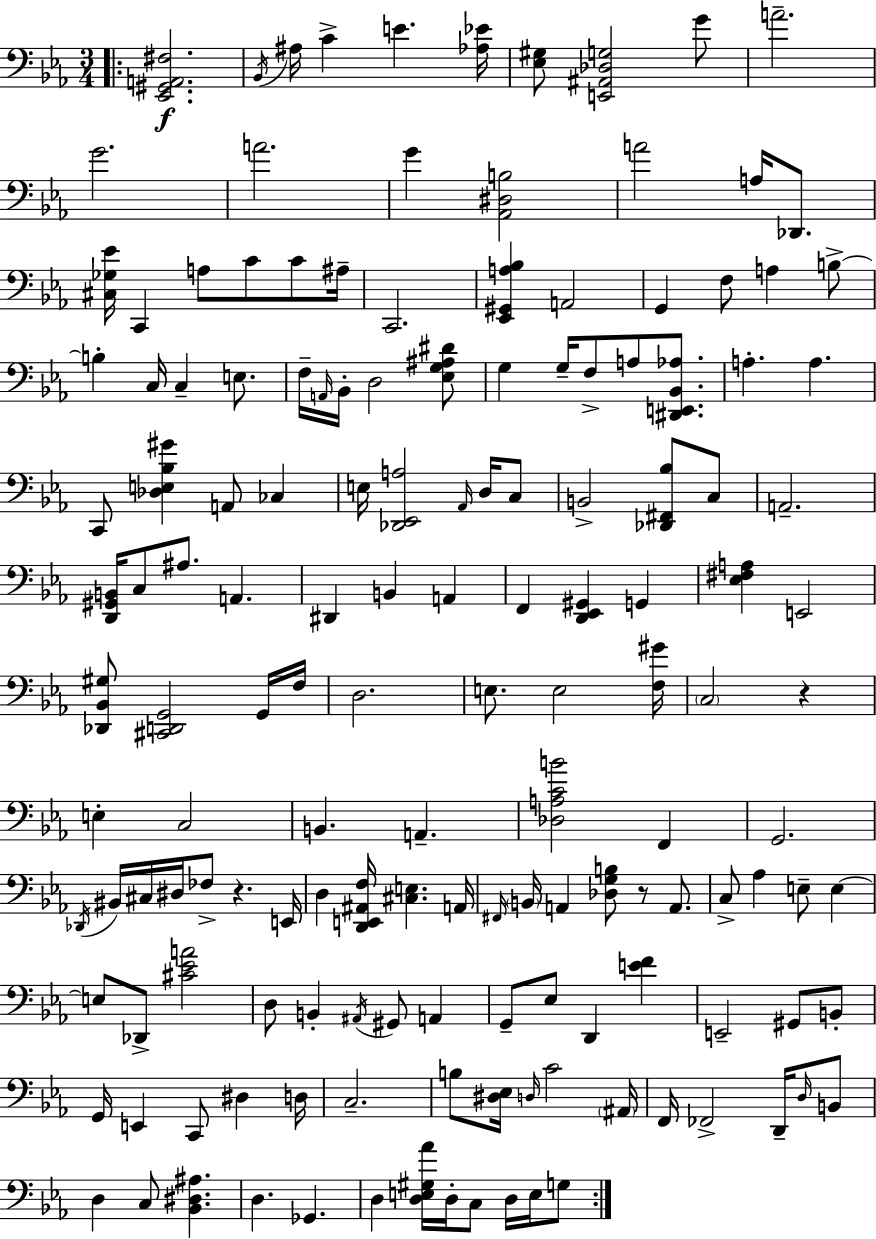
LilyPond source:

{
  \clef bass
  \numericTimeSignature
  \time 3/4
  \key c \minor
  \repeat volta 2 { \bar ".|:" <ees, gis, a, fis>2.\f | \acciaccatura { bes,16 } ais16 c'4-> e'4. <aes ees'>16 | <ees gis>8 <e, ais, des g>2 g'8 | a'2.-- | \break g'2. | a'2. | g'4 <aes, dis b>2 | a'2 a16 des,8. | \break <cis ges ees'>16 c,4 a8 c'8 c'8 ais16-- | c,2. | <ees, gis, a bes>4 a,2 | g,4 f8 a4 b8->~ | \break b4-. c16 c4-- e8. | f16-- \grace { a,16 } bes,16-. d2 <ees g ais dis'>8 | g4 g16-- f8-> a8 <dis, e, bes, aes>8. | a4.-. a4. | \break c,8 <des e bes gis'>4 a,8 ces4 | e16 <des, ees, a>2 \grace { aes,16 } d16 c8 | b,2-> <des, fis, bes>8 c8 | a,2.-- | \break <d, gis, b,>16 c8 ais8. a,4. | dis,4 b,4 a,4 | f,4 <d, ees, gis,>4 g,4 | <ees fis a>4 e,2 | \break <des, bes, gis>8 <cis, d, g,>2 g,16 f16 | d2. | e8. e2 <f gis'>16 | \parenthesize c2 r4 | \break e4-. c2 | b,4. a,4.-- | <des a c' b'>2 f,4 | g,2. | \break \acciaccatura { des,16 } bis,16 cis16 dis16 fes8-> r4. e,16 | d4 <d, e, ais, f>16 <cis e>4. a,16 | \grace { fis,16 } \parenthesize b,16 a,4 <des g b>8 r8 a,8. | c8-> aes4 e8-- e4~ | \break e8 des,8-> <cis' ees' a'>2 | d8 b,4-. \acciaccatura { ais,16 } gis,8 a,4 | g,8-- ees8 d,4 <e' f'>4 | e,2-- gis,8 b,8-. | \break g,16 e,4 c,8 dis4 d16 | c2.-- | b8 <dis ees>16 \grace { d16 } c'2 \parenthesize ais,16 | f,16 fes,2-> d,16-- \grace { d16 } b,8 | \break d4 c8 <bes, dis ais>4. | d4. ges,4. | d4 <d e gis aes'>16 d16-. c8 d16 e16 g8 | }
}